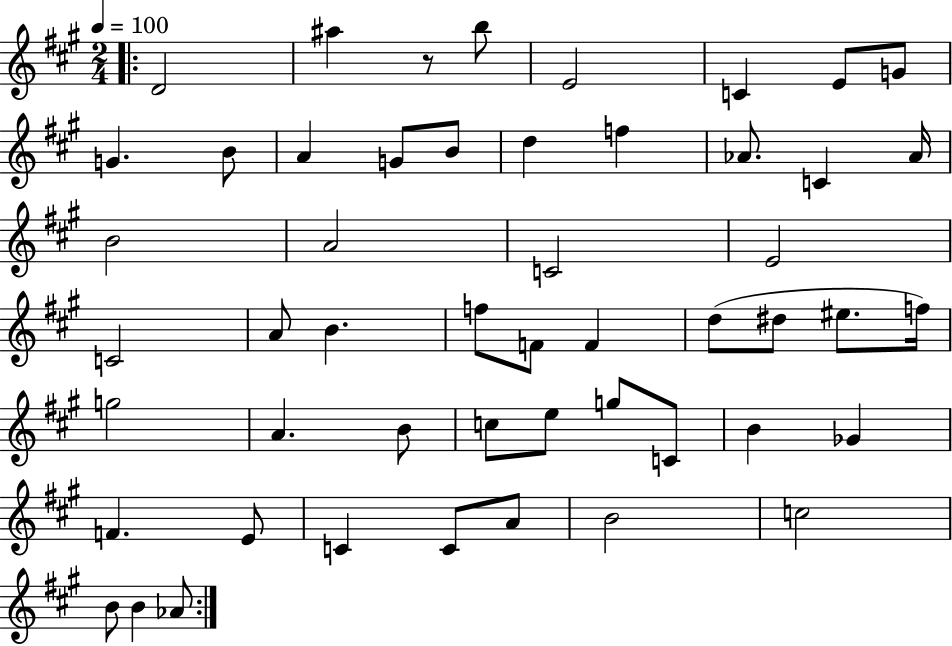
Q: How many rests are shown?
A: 1